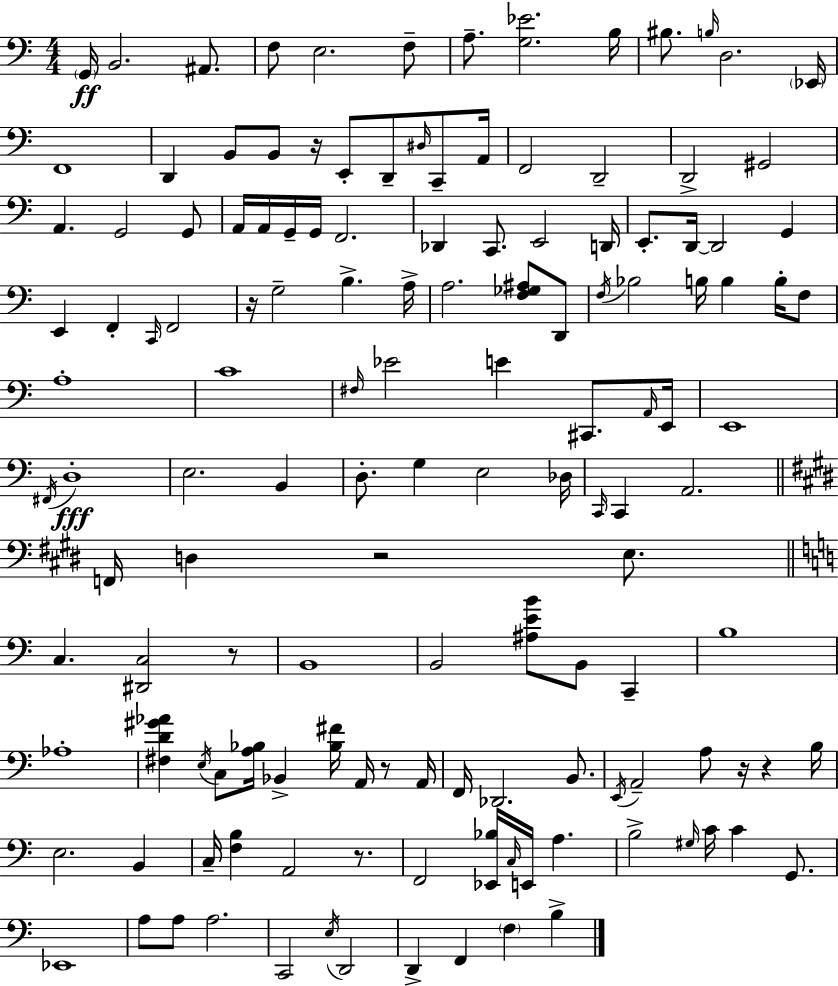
X:1
T:
M:4/4
L:1/8
K:C clef=bass
!ff!G,,/2 B,,6 ^A,,3/2 | F, E,6 !tenuto!F, | !tenuto!A,3/2 [G,_E]6 B,/2 | ^B,3/2 {=B,/2} D,6 _E,,/2 |
F,,8 | D,,2 B,, B,, z/2 .E,, !tenuto!D,, {^D,/2} !tenuto!C,, A,,/2 | F,,4 !tenuto!D,,4 | !accent!D,,4 ^G,,4 |
A,,3 G,,4 G,, | A,,/2 A,,/2 !tenuto!G,,/2 G,,/2 F,,6 | _D,,2 C,,3/2 E,,4 =D,,/2 | .E,,3/2 D,,/2- D,,4 G,,2 |
E,,2 .F,,2 {C,,/2} F,,4 | z/2 !tenuto!G,4 !accent!B,3 !accent!A,/2 | A,6 [F,_G,^A,] D,, | {/F,/2} _B,4 =B,/2 =B,2 .=B,/2 F, |
.A,8 | C8 | {^F,/2} _E4 =E2 ^C,,3/2 {A,,/2} =E,,/2 | E,,8 |
{/^F,,/2} !fff!.D,8 | E,6 B,,2 | .D,3/2 G,2 E,4 _D,/2 | {C,,/2} C,,2 A,,6 ||
K:E clef=bass
=F,,/2 =D,2 z4 E,3/2 ||
K:C clef=bass
C,3 [^D,,C,]4 z | B,,8 | B,,4 [^A,EB] B,, !tenuto!C,,2 | B,8 |
._A,8 | [^F,D^G_A]2 {/E,/2} C, [=A,_B,]/2 !accent!_B,,2 [_B,^F]/2 =A,,/2 z =A,,/2 | F,,/2 _D,,6 B,,3/2 | {/E,,/2} !tenuto!A,,4 A, z/2 z2 B,/2 |
E,6 B,,2 | !tenuto!C,/2 [F,B,]2 A,,4 z3/2 | F,,4 [_E,,_B,]/2 {C,/2} =E,,/2 A,3 | !accent!B,4 {^G,/2} C/2 C2 =G,,3/2 |
_E,,8 | A, A, A,6 | C,,4 {/E,/2} D,,4 | !accent!D,,2 F,,2 F,2 !accent!B,2 |]